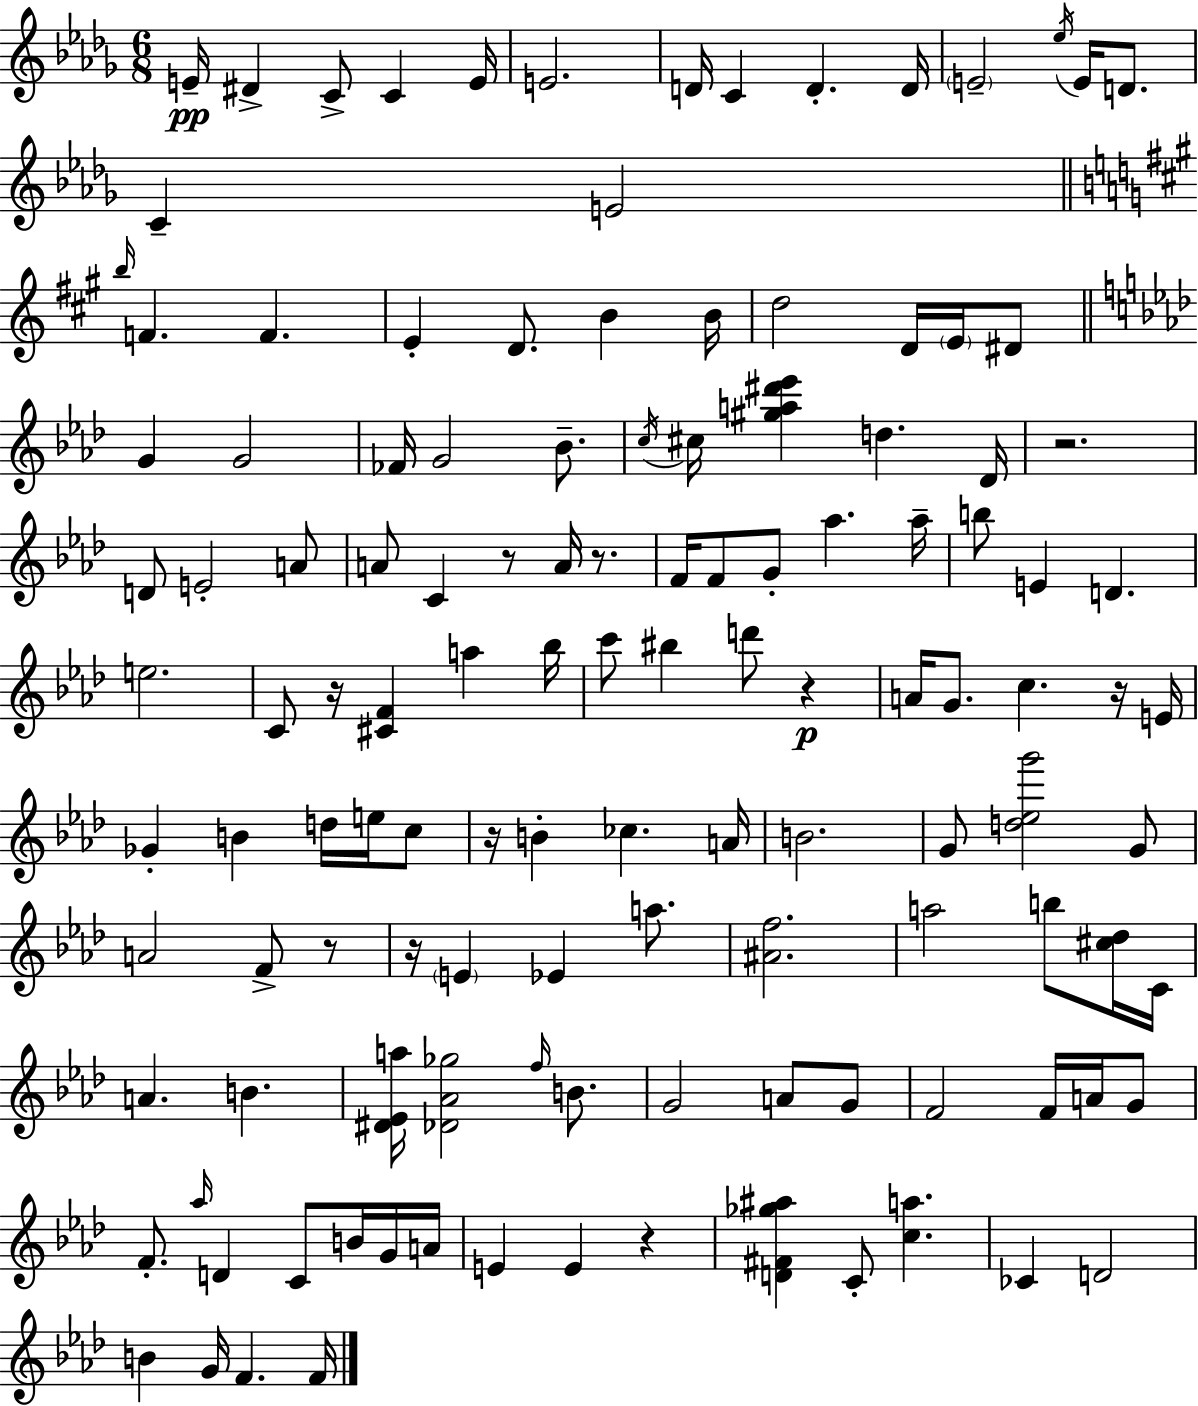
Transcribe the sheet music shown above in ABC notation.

X:1
T:
M:6/8
L:1/8
K:Bbm
!pp!!tenuto!=E/2 !accent!^D2 !accent!C C2 =E/2 | =E6 | =D/2 C2 .=D3 =D/2 | !tenuto!=E4 {/_e/2} =E/2 =D3/2 |
!tenuto!C2 =E4 ||
K:A
{b/2} =F3 =F3 | .E2 D3/2 B2 B/2 | d4 D/2 E/2 ^D ||
K:Ab
G2 G4 | _F/2 G4 !tenuto!B3/2 | {/c/2} ^c/2 [^g=a^d'e']2 =d3 _D/2 | z6 |
=D .=E4 =A | =A C2 z =A/2 z3/2 | F/2 F .G a3 !tenuto!a/2 | =b =E2 =D3 |
=e6 | C z/2 [^CF]2 =a2 b/2 | c' ^b2 =d' !p!z2 | =A/2 G3/2 c3 z/2 =E/2 |
._G2 =B2 =d/2 =e/2 c | z/2 .=B2 _c3 =A/2 | =B6 | G [=deg']4 G |
=A4 !accent!F z | z/2 =E2 _E2 =a3/2 | [^Af]6 | =a4 =b [^cd]/2 =C/2 |
=A3 =B3 | [^DE=a]/2 [_D_A_g]4 {f/2} =B3/2 | G4 =A G | F4 F/2 =A/2 G |
.F3/2 {a/2} =D2 C =B/2 G/2 =A/2 | =E2 =E2 z2 | [=D^F_g^a]2 .C [c=a]3 | _C2 =D4 |
=B2 G/2 F3 F/2 |]